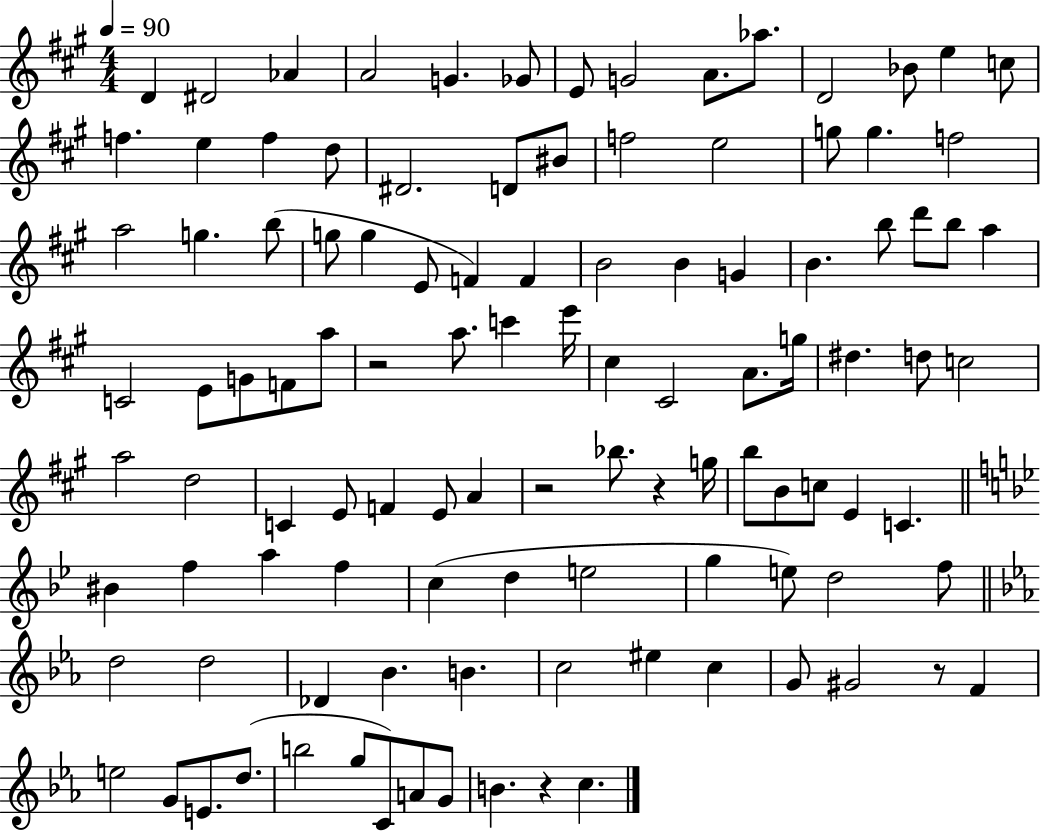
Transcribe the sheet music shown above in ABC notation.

X:1
T:
M:4/4
L:1/8
Q:1/4=90
K:A
D2 ^D4 _A2 | A4 =G3 _G | E =G4 A3/2 _a3/2 | D4 _B e2 =c |
=f3 e2 =f2 d | ^D6 =D ^B | =f4 e4 | =g =g3 =f4 |
a4 =g3 (b | =g =g2 E =F2) =F2 | B4 B2 =G2 | B3 b d' b a2 |
=C4 E =G =F a | z4 a3/2 =c'2 e'/2 | c2 C4 A3/2 =g/2 | ^d3 =d =c4 |
a4 d4 | =C2 E =F2 E A2 | z4 _b3/2 z2 =g/2 | b B =c E2 =C3 ||
K:Gm
^B2 f2 a2 f2 | (c2 d2 =e4 | g2 =e) d4 f ||
K:Eb
d4 d4 | _D2 B3 =B3 | c4 ^e2 c2 | G ^G4 z F2 |
=e4 G =E3/2 (d3/2 | =b4 g C) =A G | =B3 z2 c3 |]